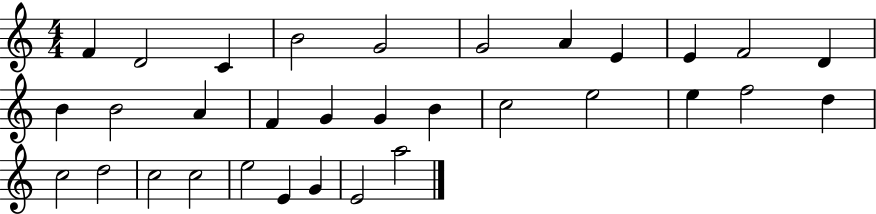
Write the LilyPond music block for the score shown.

{
  \clef treble
  \numericTimeSignature
  \time 4/4
  \key c \major
  f'4 d'2 c'4 | b'2 g'2 | g'2 a'4 e'4 | e'4 f'2 d'4 | \break b'4 b'2 a'4 | f'4 g'4 g'4 b'4 | c''2 e''2 | e''4 f''2 d''4 | \break c''2 d''2 | c''2 c''2 | e''2 e'4 g'4 | e'2 a''2 | \break \bar "|."
}